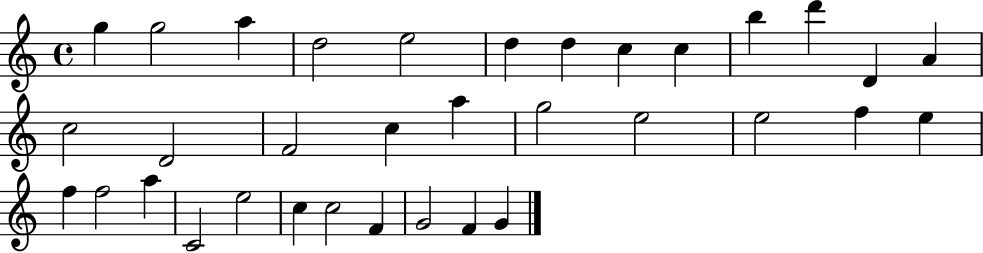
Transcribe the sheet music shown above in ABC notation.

X:1
T:
M:C
L:1/8
K:C
g2 g4 a2 | d4 e4 | d2 d2 c2 c2 | b2 d'2 D2 A2 |
c4 D4 | F4 c2 a2 | g4 e4 | e4 f2 e2 |
f2 f4 a2 | C4 e4 | c2 c4 F2 | G4 F2 G2 |]